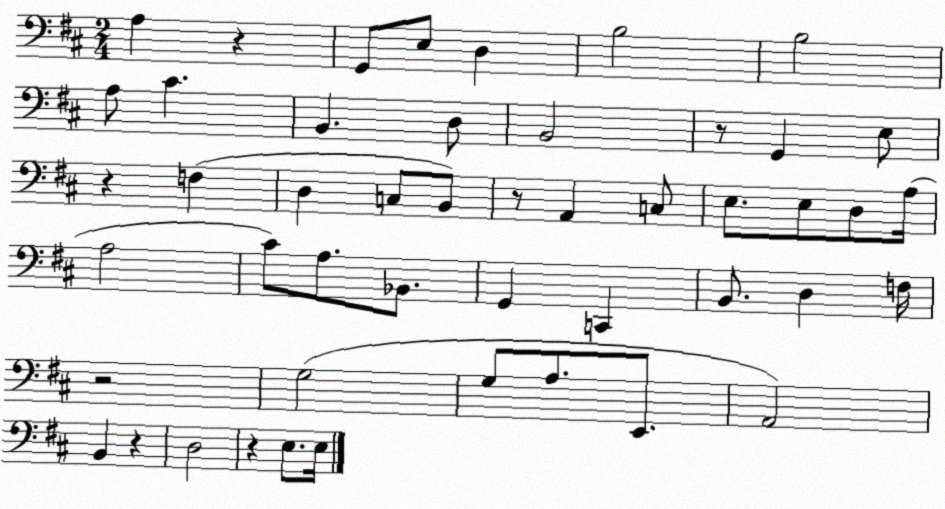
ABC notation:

X:1
T:
M:2/4
L:1/8
K:D clef=bass
A,2 z2 | G,, E, D,2 | B,4 | B,4 |
A, C3 | B,,3 D, | B,,4 | z G,,2 E, |
z2 (=F,2 | D,2 =C, B,,) | z A,,2 =C, | E,3/2 E, D, (A,/2 |
A,4 | C) A,3/2 _B,,3/2 | G,,2 =C,,2 | B,,3/2 D,2 =F,/2 |
z4 | (G,4 | G, A,3/2 E,,3/2 | A,,4) |
B,,2 z2 | D,4 | z2 E,3/2 E,/2 |]